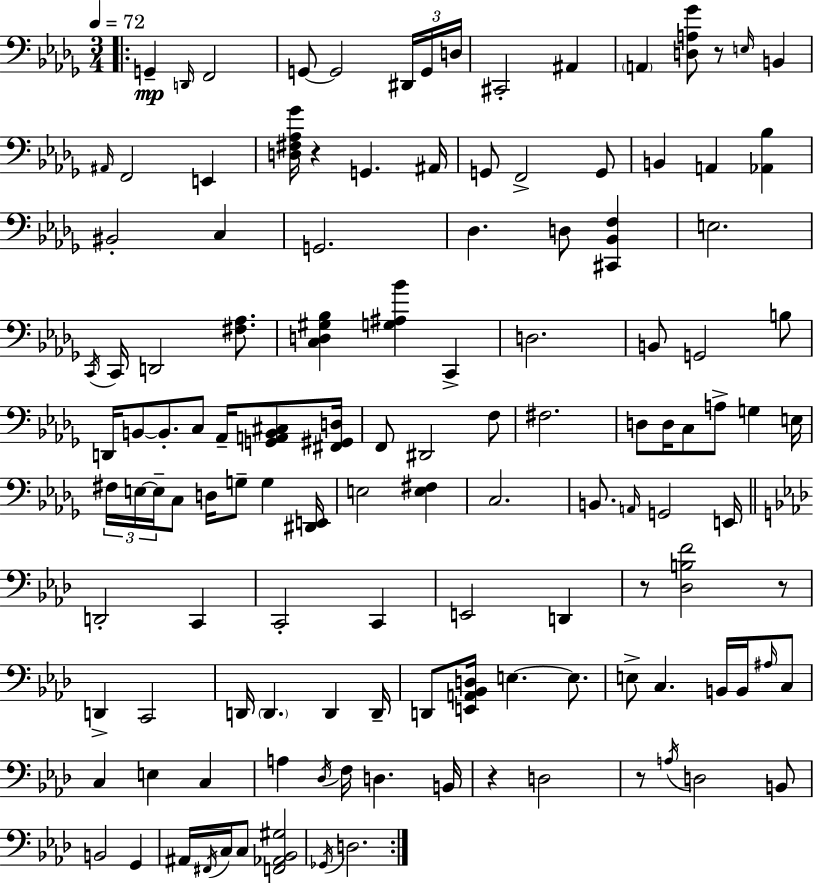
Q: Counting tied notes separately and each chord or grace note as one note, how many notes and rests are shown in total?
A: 126